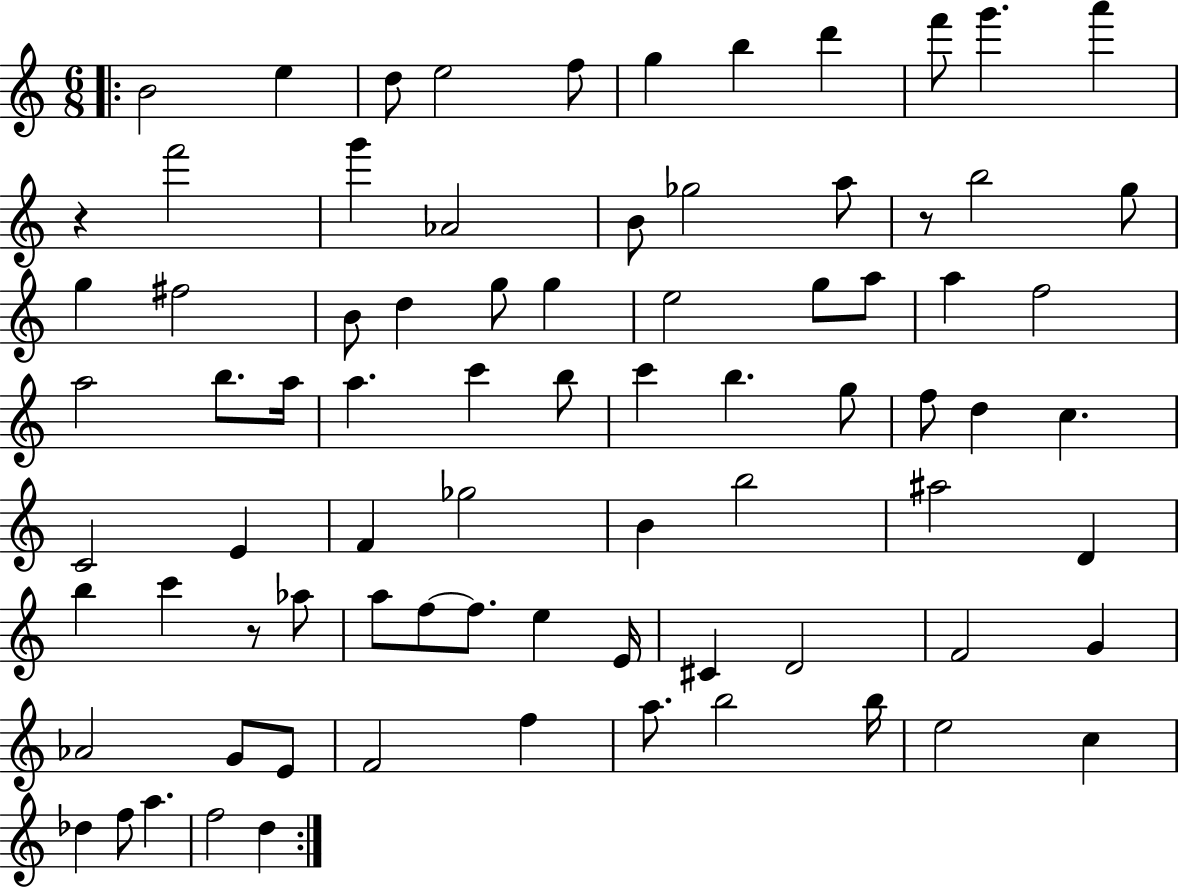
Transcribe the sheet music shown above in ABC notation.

X:1
T:
M:6/8
L:1/8
K:C
|: B4 e2 | d e4 f | g2 b2 d'2 | f' g'3 a'2 |
z2 f'4 | g'2 _A4 | B _g4 a | z b4 g |
g2 ^f4 | B d2 g g2 | e4 g a | a2 f4 |
a4 b3/2 a/2 | a3 c'2 b | c'2 b3 g | f d2 c3 |
C4 E2 | F2 _g4 | B2 b4 | ^a4 D2 |
b2 c'2 z _a | a f- f3/2 e2 E/2 | ^C2 D4 | F4 G2 |
_A4 G E | F4 f2 | a3/2 b4 b/2 | e4 c2 |
_d2 f a3 | f4 d2 :|